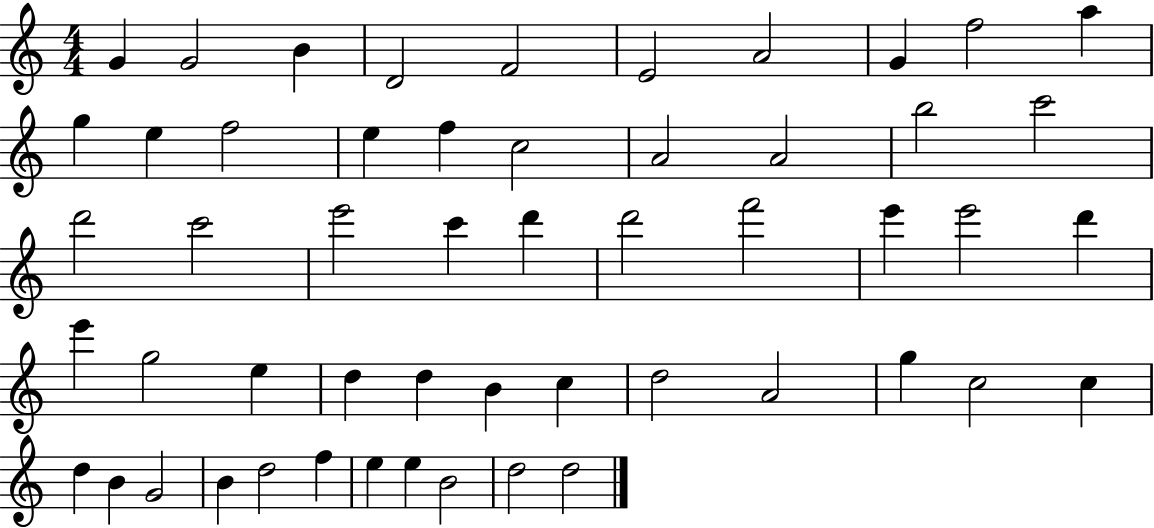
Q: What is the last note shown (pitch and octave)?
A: D5